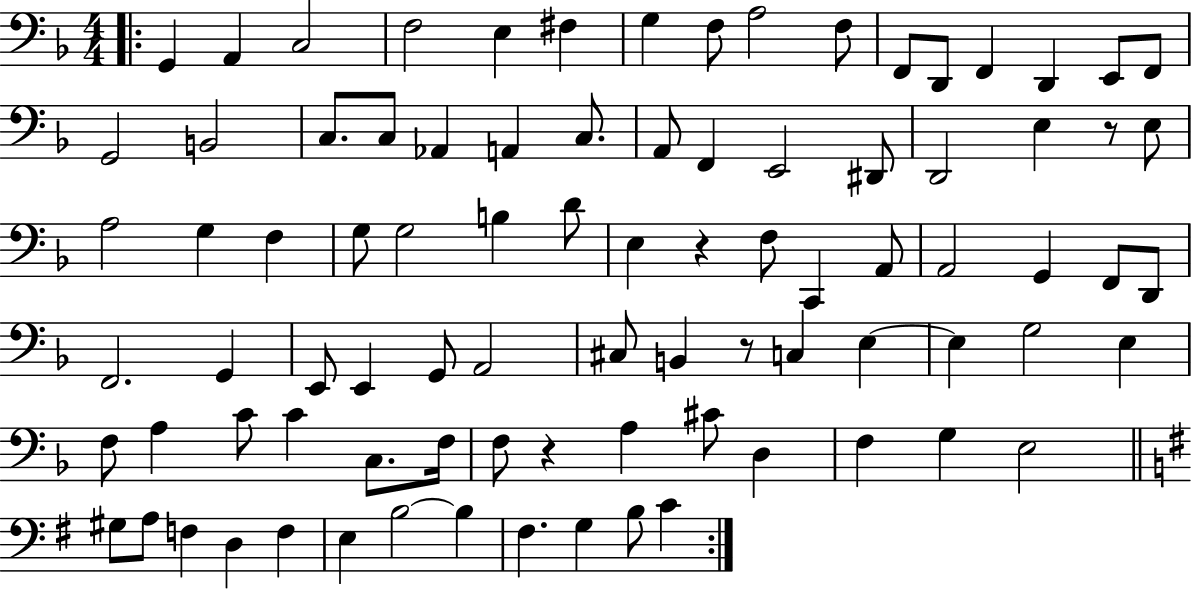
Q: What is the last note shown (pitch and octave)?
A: C4